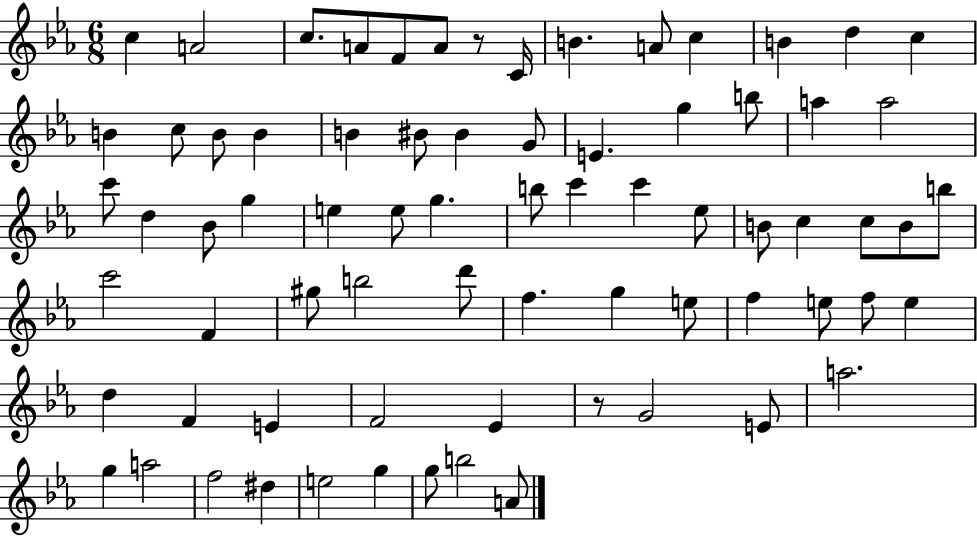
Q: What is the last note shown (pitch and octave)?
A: A4